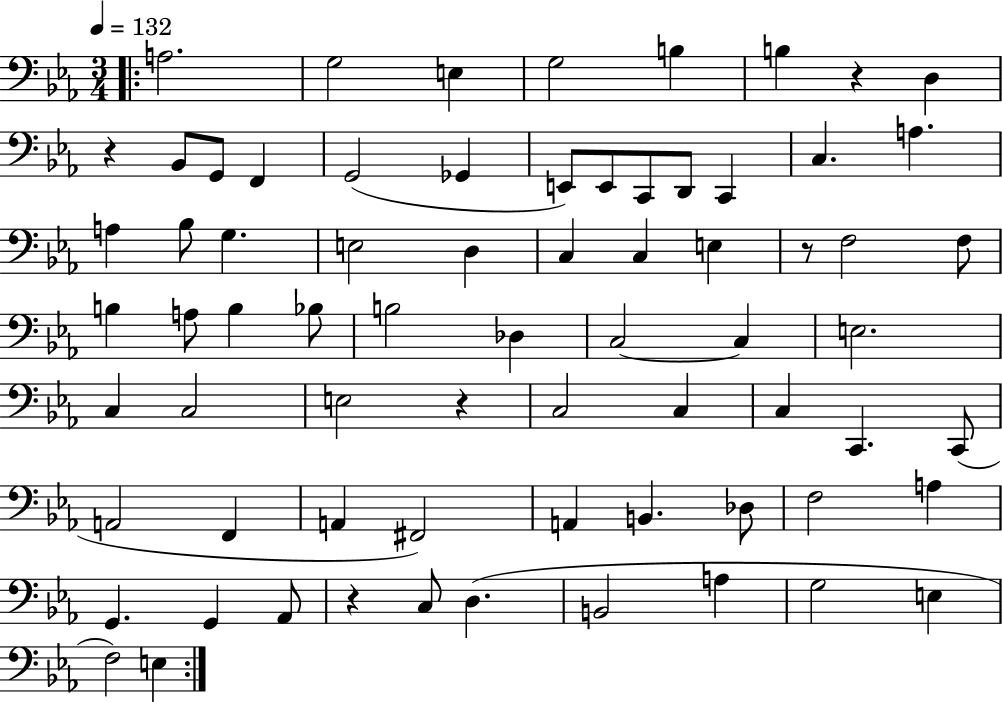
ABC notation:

X:1
T:
M:3/4
L:1/8
Q:1/4=132
K:Eb clef=bass
|: =A,6 | G,4 =E,2 | G,4 =B,2 | =B,2 z2 D,2 |
z2 B,, G,, F,,2 | (G,,4 _G,,2 | =E,,) =E,, C,, D,, C,,2 | C,3 =A,3 |
=A,2 B, G,3 | =E,4 D,2 | C,2 C,2 =E,2 | z F,4 F, |
=B,2 =A, =B,2 _B, | =B,4 _D,2 | C,4- C,2 | =E,6 |
C,2 C,4 | =E,4 z2 | C,4 C,2 | C,2 C,,3 (C,, |
=A,,4 F,,2 | =A,,2 ^F,,4) | =A,,2 =B,,3 _D, | F,4 =A,2 |
G,,3 G,,2 A,, | z2 C, (D,3 | =B,,4 =A,2 | G,4 =E,2 |
F,4) =E,2 :|